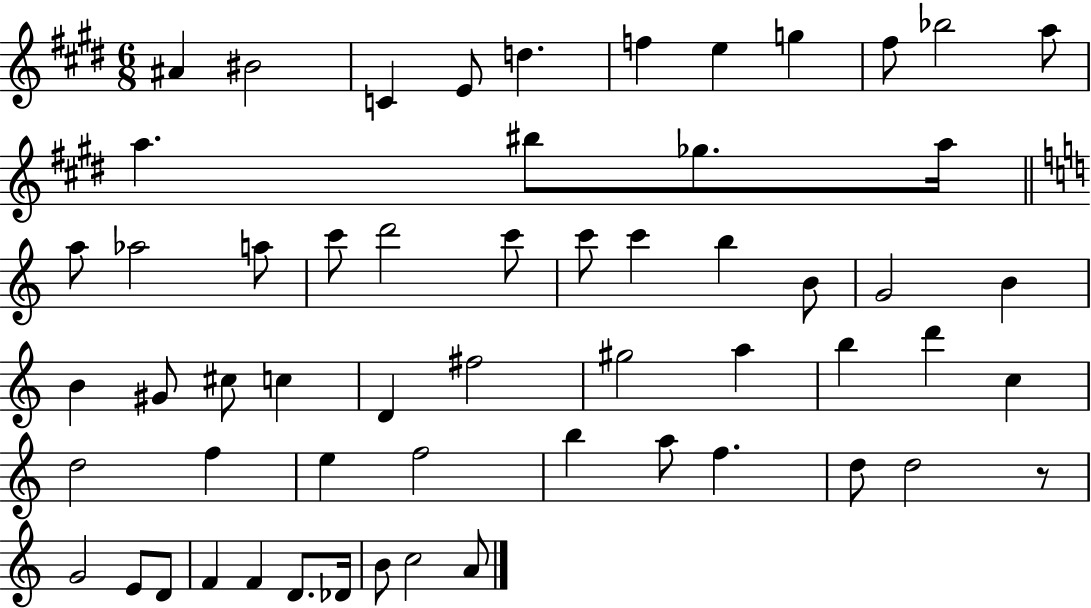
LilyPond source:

{
  \clef treble
  \numericTimeSignature
  \time 6/8
  \key e \major
  ais'4 bis'2 | c'4 e'8 d''4. | f''4 e''4 g''4 | fis''8 bes''2 a''8 | \break a''4. bis''8 ges''8. a''16 | \bar "||" \break \key c \major a''8 aes''2 a''8 | c'''8 d'''2 c'''8 | c'''8 c'''4 b''4 b'8 | g'2 b'4 | \break b'4 gis'8 cis''8 c''4 | d'4 fis''2 | gis''2 a''4 | b''4 d'''4 c''4 | \break d''2 f''4 | e''4 f''2 | b''4 a''8 f''4. | d''8 d''2 r8 | \break g'2 e'8 d'8 | f'4 f'4 d'8. des'16 | b'8 c''2 a'8 | \bar "|."
}